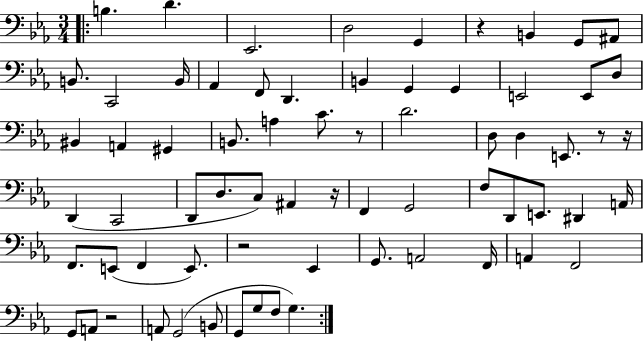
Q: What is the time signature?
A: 3/4